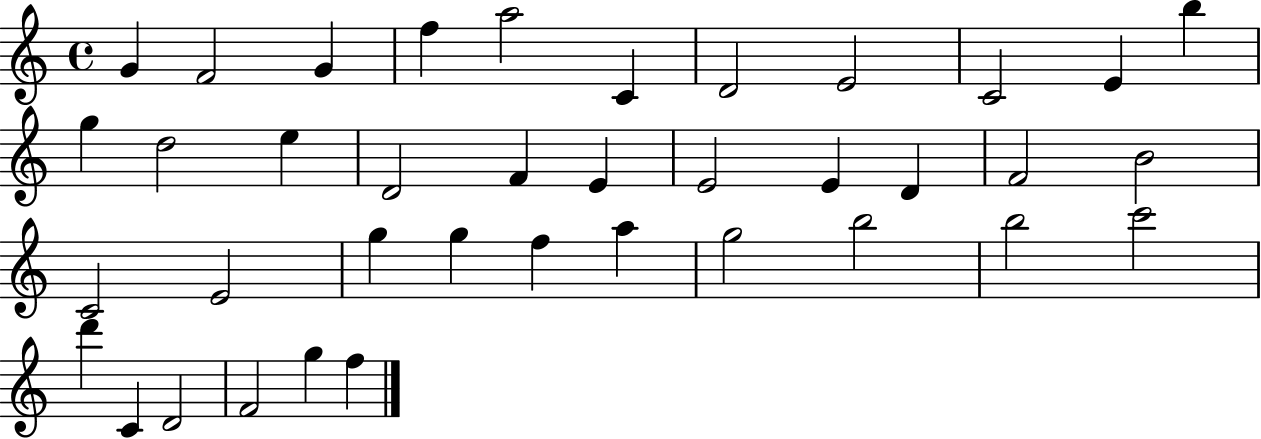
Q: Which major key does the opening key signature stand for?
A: C major